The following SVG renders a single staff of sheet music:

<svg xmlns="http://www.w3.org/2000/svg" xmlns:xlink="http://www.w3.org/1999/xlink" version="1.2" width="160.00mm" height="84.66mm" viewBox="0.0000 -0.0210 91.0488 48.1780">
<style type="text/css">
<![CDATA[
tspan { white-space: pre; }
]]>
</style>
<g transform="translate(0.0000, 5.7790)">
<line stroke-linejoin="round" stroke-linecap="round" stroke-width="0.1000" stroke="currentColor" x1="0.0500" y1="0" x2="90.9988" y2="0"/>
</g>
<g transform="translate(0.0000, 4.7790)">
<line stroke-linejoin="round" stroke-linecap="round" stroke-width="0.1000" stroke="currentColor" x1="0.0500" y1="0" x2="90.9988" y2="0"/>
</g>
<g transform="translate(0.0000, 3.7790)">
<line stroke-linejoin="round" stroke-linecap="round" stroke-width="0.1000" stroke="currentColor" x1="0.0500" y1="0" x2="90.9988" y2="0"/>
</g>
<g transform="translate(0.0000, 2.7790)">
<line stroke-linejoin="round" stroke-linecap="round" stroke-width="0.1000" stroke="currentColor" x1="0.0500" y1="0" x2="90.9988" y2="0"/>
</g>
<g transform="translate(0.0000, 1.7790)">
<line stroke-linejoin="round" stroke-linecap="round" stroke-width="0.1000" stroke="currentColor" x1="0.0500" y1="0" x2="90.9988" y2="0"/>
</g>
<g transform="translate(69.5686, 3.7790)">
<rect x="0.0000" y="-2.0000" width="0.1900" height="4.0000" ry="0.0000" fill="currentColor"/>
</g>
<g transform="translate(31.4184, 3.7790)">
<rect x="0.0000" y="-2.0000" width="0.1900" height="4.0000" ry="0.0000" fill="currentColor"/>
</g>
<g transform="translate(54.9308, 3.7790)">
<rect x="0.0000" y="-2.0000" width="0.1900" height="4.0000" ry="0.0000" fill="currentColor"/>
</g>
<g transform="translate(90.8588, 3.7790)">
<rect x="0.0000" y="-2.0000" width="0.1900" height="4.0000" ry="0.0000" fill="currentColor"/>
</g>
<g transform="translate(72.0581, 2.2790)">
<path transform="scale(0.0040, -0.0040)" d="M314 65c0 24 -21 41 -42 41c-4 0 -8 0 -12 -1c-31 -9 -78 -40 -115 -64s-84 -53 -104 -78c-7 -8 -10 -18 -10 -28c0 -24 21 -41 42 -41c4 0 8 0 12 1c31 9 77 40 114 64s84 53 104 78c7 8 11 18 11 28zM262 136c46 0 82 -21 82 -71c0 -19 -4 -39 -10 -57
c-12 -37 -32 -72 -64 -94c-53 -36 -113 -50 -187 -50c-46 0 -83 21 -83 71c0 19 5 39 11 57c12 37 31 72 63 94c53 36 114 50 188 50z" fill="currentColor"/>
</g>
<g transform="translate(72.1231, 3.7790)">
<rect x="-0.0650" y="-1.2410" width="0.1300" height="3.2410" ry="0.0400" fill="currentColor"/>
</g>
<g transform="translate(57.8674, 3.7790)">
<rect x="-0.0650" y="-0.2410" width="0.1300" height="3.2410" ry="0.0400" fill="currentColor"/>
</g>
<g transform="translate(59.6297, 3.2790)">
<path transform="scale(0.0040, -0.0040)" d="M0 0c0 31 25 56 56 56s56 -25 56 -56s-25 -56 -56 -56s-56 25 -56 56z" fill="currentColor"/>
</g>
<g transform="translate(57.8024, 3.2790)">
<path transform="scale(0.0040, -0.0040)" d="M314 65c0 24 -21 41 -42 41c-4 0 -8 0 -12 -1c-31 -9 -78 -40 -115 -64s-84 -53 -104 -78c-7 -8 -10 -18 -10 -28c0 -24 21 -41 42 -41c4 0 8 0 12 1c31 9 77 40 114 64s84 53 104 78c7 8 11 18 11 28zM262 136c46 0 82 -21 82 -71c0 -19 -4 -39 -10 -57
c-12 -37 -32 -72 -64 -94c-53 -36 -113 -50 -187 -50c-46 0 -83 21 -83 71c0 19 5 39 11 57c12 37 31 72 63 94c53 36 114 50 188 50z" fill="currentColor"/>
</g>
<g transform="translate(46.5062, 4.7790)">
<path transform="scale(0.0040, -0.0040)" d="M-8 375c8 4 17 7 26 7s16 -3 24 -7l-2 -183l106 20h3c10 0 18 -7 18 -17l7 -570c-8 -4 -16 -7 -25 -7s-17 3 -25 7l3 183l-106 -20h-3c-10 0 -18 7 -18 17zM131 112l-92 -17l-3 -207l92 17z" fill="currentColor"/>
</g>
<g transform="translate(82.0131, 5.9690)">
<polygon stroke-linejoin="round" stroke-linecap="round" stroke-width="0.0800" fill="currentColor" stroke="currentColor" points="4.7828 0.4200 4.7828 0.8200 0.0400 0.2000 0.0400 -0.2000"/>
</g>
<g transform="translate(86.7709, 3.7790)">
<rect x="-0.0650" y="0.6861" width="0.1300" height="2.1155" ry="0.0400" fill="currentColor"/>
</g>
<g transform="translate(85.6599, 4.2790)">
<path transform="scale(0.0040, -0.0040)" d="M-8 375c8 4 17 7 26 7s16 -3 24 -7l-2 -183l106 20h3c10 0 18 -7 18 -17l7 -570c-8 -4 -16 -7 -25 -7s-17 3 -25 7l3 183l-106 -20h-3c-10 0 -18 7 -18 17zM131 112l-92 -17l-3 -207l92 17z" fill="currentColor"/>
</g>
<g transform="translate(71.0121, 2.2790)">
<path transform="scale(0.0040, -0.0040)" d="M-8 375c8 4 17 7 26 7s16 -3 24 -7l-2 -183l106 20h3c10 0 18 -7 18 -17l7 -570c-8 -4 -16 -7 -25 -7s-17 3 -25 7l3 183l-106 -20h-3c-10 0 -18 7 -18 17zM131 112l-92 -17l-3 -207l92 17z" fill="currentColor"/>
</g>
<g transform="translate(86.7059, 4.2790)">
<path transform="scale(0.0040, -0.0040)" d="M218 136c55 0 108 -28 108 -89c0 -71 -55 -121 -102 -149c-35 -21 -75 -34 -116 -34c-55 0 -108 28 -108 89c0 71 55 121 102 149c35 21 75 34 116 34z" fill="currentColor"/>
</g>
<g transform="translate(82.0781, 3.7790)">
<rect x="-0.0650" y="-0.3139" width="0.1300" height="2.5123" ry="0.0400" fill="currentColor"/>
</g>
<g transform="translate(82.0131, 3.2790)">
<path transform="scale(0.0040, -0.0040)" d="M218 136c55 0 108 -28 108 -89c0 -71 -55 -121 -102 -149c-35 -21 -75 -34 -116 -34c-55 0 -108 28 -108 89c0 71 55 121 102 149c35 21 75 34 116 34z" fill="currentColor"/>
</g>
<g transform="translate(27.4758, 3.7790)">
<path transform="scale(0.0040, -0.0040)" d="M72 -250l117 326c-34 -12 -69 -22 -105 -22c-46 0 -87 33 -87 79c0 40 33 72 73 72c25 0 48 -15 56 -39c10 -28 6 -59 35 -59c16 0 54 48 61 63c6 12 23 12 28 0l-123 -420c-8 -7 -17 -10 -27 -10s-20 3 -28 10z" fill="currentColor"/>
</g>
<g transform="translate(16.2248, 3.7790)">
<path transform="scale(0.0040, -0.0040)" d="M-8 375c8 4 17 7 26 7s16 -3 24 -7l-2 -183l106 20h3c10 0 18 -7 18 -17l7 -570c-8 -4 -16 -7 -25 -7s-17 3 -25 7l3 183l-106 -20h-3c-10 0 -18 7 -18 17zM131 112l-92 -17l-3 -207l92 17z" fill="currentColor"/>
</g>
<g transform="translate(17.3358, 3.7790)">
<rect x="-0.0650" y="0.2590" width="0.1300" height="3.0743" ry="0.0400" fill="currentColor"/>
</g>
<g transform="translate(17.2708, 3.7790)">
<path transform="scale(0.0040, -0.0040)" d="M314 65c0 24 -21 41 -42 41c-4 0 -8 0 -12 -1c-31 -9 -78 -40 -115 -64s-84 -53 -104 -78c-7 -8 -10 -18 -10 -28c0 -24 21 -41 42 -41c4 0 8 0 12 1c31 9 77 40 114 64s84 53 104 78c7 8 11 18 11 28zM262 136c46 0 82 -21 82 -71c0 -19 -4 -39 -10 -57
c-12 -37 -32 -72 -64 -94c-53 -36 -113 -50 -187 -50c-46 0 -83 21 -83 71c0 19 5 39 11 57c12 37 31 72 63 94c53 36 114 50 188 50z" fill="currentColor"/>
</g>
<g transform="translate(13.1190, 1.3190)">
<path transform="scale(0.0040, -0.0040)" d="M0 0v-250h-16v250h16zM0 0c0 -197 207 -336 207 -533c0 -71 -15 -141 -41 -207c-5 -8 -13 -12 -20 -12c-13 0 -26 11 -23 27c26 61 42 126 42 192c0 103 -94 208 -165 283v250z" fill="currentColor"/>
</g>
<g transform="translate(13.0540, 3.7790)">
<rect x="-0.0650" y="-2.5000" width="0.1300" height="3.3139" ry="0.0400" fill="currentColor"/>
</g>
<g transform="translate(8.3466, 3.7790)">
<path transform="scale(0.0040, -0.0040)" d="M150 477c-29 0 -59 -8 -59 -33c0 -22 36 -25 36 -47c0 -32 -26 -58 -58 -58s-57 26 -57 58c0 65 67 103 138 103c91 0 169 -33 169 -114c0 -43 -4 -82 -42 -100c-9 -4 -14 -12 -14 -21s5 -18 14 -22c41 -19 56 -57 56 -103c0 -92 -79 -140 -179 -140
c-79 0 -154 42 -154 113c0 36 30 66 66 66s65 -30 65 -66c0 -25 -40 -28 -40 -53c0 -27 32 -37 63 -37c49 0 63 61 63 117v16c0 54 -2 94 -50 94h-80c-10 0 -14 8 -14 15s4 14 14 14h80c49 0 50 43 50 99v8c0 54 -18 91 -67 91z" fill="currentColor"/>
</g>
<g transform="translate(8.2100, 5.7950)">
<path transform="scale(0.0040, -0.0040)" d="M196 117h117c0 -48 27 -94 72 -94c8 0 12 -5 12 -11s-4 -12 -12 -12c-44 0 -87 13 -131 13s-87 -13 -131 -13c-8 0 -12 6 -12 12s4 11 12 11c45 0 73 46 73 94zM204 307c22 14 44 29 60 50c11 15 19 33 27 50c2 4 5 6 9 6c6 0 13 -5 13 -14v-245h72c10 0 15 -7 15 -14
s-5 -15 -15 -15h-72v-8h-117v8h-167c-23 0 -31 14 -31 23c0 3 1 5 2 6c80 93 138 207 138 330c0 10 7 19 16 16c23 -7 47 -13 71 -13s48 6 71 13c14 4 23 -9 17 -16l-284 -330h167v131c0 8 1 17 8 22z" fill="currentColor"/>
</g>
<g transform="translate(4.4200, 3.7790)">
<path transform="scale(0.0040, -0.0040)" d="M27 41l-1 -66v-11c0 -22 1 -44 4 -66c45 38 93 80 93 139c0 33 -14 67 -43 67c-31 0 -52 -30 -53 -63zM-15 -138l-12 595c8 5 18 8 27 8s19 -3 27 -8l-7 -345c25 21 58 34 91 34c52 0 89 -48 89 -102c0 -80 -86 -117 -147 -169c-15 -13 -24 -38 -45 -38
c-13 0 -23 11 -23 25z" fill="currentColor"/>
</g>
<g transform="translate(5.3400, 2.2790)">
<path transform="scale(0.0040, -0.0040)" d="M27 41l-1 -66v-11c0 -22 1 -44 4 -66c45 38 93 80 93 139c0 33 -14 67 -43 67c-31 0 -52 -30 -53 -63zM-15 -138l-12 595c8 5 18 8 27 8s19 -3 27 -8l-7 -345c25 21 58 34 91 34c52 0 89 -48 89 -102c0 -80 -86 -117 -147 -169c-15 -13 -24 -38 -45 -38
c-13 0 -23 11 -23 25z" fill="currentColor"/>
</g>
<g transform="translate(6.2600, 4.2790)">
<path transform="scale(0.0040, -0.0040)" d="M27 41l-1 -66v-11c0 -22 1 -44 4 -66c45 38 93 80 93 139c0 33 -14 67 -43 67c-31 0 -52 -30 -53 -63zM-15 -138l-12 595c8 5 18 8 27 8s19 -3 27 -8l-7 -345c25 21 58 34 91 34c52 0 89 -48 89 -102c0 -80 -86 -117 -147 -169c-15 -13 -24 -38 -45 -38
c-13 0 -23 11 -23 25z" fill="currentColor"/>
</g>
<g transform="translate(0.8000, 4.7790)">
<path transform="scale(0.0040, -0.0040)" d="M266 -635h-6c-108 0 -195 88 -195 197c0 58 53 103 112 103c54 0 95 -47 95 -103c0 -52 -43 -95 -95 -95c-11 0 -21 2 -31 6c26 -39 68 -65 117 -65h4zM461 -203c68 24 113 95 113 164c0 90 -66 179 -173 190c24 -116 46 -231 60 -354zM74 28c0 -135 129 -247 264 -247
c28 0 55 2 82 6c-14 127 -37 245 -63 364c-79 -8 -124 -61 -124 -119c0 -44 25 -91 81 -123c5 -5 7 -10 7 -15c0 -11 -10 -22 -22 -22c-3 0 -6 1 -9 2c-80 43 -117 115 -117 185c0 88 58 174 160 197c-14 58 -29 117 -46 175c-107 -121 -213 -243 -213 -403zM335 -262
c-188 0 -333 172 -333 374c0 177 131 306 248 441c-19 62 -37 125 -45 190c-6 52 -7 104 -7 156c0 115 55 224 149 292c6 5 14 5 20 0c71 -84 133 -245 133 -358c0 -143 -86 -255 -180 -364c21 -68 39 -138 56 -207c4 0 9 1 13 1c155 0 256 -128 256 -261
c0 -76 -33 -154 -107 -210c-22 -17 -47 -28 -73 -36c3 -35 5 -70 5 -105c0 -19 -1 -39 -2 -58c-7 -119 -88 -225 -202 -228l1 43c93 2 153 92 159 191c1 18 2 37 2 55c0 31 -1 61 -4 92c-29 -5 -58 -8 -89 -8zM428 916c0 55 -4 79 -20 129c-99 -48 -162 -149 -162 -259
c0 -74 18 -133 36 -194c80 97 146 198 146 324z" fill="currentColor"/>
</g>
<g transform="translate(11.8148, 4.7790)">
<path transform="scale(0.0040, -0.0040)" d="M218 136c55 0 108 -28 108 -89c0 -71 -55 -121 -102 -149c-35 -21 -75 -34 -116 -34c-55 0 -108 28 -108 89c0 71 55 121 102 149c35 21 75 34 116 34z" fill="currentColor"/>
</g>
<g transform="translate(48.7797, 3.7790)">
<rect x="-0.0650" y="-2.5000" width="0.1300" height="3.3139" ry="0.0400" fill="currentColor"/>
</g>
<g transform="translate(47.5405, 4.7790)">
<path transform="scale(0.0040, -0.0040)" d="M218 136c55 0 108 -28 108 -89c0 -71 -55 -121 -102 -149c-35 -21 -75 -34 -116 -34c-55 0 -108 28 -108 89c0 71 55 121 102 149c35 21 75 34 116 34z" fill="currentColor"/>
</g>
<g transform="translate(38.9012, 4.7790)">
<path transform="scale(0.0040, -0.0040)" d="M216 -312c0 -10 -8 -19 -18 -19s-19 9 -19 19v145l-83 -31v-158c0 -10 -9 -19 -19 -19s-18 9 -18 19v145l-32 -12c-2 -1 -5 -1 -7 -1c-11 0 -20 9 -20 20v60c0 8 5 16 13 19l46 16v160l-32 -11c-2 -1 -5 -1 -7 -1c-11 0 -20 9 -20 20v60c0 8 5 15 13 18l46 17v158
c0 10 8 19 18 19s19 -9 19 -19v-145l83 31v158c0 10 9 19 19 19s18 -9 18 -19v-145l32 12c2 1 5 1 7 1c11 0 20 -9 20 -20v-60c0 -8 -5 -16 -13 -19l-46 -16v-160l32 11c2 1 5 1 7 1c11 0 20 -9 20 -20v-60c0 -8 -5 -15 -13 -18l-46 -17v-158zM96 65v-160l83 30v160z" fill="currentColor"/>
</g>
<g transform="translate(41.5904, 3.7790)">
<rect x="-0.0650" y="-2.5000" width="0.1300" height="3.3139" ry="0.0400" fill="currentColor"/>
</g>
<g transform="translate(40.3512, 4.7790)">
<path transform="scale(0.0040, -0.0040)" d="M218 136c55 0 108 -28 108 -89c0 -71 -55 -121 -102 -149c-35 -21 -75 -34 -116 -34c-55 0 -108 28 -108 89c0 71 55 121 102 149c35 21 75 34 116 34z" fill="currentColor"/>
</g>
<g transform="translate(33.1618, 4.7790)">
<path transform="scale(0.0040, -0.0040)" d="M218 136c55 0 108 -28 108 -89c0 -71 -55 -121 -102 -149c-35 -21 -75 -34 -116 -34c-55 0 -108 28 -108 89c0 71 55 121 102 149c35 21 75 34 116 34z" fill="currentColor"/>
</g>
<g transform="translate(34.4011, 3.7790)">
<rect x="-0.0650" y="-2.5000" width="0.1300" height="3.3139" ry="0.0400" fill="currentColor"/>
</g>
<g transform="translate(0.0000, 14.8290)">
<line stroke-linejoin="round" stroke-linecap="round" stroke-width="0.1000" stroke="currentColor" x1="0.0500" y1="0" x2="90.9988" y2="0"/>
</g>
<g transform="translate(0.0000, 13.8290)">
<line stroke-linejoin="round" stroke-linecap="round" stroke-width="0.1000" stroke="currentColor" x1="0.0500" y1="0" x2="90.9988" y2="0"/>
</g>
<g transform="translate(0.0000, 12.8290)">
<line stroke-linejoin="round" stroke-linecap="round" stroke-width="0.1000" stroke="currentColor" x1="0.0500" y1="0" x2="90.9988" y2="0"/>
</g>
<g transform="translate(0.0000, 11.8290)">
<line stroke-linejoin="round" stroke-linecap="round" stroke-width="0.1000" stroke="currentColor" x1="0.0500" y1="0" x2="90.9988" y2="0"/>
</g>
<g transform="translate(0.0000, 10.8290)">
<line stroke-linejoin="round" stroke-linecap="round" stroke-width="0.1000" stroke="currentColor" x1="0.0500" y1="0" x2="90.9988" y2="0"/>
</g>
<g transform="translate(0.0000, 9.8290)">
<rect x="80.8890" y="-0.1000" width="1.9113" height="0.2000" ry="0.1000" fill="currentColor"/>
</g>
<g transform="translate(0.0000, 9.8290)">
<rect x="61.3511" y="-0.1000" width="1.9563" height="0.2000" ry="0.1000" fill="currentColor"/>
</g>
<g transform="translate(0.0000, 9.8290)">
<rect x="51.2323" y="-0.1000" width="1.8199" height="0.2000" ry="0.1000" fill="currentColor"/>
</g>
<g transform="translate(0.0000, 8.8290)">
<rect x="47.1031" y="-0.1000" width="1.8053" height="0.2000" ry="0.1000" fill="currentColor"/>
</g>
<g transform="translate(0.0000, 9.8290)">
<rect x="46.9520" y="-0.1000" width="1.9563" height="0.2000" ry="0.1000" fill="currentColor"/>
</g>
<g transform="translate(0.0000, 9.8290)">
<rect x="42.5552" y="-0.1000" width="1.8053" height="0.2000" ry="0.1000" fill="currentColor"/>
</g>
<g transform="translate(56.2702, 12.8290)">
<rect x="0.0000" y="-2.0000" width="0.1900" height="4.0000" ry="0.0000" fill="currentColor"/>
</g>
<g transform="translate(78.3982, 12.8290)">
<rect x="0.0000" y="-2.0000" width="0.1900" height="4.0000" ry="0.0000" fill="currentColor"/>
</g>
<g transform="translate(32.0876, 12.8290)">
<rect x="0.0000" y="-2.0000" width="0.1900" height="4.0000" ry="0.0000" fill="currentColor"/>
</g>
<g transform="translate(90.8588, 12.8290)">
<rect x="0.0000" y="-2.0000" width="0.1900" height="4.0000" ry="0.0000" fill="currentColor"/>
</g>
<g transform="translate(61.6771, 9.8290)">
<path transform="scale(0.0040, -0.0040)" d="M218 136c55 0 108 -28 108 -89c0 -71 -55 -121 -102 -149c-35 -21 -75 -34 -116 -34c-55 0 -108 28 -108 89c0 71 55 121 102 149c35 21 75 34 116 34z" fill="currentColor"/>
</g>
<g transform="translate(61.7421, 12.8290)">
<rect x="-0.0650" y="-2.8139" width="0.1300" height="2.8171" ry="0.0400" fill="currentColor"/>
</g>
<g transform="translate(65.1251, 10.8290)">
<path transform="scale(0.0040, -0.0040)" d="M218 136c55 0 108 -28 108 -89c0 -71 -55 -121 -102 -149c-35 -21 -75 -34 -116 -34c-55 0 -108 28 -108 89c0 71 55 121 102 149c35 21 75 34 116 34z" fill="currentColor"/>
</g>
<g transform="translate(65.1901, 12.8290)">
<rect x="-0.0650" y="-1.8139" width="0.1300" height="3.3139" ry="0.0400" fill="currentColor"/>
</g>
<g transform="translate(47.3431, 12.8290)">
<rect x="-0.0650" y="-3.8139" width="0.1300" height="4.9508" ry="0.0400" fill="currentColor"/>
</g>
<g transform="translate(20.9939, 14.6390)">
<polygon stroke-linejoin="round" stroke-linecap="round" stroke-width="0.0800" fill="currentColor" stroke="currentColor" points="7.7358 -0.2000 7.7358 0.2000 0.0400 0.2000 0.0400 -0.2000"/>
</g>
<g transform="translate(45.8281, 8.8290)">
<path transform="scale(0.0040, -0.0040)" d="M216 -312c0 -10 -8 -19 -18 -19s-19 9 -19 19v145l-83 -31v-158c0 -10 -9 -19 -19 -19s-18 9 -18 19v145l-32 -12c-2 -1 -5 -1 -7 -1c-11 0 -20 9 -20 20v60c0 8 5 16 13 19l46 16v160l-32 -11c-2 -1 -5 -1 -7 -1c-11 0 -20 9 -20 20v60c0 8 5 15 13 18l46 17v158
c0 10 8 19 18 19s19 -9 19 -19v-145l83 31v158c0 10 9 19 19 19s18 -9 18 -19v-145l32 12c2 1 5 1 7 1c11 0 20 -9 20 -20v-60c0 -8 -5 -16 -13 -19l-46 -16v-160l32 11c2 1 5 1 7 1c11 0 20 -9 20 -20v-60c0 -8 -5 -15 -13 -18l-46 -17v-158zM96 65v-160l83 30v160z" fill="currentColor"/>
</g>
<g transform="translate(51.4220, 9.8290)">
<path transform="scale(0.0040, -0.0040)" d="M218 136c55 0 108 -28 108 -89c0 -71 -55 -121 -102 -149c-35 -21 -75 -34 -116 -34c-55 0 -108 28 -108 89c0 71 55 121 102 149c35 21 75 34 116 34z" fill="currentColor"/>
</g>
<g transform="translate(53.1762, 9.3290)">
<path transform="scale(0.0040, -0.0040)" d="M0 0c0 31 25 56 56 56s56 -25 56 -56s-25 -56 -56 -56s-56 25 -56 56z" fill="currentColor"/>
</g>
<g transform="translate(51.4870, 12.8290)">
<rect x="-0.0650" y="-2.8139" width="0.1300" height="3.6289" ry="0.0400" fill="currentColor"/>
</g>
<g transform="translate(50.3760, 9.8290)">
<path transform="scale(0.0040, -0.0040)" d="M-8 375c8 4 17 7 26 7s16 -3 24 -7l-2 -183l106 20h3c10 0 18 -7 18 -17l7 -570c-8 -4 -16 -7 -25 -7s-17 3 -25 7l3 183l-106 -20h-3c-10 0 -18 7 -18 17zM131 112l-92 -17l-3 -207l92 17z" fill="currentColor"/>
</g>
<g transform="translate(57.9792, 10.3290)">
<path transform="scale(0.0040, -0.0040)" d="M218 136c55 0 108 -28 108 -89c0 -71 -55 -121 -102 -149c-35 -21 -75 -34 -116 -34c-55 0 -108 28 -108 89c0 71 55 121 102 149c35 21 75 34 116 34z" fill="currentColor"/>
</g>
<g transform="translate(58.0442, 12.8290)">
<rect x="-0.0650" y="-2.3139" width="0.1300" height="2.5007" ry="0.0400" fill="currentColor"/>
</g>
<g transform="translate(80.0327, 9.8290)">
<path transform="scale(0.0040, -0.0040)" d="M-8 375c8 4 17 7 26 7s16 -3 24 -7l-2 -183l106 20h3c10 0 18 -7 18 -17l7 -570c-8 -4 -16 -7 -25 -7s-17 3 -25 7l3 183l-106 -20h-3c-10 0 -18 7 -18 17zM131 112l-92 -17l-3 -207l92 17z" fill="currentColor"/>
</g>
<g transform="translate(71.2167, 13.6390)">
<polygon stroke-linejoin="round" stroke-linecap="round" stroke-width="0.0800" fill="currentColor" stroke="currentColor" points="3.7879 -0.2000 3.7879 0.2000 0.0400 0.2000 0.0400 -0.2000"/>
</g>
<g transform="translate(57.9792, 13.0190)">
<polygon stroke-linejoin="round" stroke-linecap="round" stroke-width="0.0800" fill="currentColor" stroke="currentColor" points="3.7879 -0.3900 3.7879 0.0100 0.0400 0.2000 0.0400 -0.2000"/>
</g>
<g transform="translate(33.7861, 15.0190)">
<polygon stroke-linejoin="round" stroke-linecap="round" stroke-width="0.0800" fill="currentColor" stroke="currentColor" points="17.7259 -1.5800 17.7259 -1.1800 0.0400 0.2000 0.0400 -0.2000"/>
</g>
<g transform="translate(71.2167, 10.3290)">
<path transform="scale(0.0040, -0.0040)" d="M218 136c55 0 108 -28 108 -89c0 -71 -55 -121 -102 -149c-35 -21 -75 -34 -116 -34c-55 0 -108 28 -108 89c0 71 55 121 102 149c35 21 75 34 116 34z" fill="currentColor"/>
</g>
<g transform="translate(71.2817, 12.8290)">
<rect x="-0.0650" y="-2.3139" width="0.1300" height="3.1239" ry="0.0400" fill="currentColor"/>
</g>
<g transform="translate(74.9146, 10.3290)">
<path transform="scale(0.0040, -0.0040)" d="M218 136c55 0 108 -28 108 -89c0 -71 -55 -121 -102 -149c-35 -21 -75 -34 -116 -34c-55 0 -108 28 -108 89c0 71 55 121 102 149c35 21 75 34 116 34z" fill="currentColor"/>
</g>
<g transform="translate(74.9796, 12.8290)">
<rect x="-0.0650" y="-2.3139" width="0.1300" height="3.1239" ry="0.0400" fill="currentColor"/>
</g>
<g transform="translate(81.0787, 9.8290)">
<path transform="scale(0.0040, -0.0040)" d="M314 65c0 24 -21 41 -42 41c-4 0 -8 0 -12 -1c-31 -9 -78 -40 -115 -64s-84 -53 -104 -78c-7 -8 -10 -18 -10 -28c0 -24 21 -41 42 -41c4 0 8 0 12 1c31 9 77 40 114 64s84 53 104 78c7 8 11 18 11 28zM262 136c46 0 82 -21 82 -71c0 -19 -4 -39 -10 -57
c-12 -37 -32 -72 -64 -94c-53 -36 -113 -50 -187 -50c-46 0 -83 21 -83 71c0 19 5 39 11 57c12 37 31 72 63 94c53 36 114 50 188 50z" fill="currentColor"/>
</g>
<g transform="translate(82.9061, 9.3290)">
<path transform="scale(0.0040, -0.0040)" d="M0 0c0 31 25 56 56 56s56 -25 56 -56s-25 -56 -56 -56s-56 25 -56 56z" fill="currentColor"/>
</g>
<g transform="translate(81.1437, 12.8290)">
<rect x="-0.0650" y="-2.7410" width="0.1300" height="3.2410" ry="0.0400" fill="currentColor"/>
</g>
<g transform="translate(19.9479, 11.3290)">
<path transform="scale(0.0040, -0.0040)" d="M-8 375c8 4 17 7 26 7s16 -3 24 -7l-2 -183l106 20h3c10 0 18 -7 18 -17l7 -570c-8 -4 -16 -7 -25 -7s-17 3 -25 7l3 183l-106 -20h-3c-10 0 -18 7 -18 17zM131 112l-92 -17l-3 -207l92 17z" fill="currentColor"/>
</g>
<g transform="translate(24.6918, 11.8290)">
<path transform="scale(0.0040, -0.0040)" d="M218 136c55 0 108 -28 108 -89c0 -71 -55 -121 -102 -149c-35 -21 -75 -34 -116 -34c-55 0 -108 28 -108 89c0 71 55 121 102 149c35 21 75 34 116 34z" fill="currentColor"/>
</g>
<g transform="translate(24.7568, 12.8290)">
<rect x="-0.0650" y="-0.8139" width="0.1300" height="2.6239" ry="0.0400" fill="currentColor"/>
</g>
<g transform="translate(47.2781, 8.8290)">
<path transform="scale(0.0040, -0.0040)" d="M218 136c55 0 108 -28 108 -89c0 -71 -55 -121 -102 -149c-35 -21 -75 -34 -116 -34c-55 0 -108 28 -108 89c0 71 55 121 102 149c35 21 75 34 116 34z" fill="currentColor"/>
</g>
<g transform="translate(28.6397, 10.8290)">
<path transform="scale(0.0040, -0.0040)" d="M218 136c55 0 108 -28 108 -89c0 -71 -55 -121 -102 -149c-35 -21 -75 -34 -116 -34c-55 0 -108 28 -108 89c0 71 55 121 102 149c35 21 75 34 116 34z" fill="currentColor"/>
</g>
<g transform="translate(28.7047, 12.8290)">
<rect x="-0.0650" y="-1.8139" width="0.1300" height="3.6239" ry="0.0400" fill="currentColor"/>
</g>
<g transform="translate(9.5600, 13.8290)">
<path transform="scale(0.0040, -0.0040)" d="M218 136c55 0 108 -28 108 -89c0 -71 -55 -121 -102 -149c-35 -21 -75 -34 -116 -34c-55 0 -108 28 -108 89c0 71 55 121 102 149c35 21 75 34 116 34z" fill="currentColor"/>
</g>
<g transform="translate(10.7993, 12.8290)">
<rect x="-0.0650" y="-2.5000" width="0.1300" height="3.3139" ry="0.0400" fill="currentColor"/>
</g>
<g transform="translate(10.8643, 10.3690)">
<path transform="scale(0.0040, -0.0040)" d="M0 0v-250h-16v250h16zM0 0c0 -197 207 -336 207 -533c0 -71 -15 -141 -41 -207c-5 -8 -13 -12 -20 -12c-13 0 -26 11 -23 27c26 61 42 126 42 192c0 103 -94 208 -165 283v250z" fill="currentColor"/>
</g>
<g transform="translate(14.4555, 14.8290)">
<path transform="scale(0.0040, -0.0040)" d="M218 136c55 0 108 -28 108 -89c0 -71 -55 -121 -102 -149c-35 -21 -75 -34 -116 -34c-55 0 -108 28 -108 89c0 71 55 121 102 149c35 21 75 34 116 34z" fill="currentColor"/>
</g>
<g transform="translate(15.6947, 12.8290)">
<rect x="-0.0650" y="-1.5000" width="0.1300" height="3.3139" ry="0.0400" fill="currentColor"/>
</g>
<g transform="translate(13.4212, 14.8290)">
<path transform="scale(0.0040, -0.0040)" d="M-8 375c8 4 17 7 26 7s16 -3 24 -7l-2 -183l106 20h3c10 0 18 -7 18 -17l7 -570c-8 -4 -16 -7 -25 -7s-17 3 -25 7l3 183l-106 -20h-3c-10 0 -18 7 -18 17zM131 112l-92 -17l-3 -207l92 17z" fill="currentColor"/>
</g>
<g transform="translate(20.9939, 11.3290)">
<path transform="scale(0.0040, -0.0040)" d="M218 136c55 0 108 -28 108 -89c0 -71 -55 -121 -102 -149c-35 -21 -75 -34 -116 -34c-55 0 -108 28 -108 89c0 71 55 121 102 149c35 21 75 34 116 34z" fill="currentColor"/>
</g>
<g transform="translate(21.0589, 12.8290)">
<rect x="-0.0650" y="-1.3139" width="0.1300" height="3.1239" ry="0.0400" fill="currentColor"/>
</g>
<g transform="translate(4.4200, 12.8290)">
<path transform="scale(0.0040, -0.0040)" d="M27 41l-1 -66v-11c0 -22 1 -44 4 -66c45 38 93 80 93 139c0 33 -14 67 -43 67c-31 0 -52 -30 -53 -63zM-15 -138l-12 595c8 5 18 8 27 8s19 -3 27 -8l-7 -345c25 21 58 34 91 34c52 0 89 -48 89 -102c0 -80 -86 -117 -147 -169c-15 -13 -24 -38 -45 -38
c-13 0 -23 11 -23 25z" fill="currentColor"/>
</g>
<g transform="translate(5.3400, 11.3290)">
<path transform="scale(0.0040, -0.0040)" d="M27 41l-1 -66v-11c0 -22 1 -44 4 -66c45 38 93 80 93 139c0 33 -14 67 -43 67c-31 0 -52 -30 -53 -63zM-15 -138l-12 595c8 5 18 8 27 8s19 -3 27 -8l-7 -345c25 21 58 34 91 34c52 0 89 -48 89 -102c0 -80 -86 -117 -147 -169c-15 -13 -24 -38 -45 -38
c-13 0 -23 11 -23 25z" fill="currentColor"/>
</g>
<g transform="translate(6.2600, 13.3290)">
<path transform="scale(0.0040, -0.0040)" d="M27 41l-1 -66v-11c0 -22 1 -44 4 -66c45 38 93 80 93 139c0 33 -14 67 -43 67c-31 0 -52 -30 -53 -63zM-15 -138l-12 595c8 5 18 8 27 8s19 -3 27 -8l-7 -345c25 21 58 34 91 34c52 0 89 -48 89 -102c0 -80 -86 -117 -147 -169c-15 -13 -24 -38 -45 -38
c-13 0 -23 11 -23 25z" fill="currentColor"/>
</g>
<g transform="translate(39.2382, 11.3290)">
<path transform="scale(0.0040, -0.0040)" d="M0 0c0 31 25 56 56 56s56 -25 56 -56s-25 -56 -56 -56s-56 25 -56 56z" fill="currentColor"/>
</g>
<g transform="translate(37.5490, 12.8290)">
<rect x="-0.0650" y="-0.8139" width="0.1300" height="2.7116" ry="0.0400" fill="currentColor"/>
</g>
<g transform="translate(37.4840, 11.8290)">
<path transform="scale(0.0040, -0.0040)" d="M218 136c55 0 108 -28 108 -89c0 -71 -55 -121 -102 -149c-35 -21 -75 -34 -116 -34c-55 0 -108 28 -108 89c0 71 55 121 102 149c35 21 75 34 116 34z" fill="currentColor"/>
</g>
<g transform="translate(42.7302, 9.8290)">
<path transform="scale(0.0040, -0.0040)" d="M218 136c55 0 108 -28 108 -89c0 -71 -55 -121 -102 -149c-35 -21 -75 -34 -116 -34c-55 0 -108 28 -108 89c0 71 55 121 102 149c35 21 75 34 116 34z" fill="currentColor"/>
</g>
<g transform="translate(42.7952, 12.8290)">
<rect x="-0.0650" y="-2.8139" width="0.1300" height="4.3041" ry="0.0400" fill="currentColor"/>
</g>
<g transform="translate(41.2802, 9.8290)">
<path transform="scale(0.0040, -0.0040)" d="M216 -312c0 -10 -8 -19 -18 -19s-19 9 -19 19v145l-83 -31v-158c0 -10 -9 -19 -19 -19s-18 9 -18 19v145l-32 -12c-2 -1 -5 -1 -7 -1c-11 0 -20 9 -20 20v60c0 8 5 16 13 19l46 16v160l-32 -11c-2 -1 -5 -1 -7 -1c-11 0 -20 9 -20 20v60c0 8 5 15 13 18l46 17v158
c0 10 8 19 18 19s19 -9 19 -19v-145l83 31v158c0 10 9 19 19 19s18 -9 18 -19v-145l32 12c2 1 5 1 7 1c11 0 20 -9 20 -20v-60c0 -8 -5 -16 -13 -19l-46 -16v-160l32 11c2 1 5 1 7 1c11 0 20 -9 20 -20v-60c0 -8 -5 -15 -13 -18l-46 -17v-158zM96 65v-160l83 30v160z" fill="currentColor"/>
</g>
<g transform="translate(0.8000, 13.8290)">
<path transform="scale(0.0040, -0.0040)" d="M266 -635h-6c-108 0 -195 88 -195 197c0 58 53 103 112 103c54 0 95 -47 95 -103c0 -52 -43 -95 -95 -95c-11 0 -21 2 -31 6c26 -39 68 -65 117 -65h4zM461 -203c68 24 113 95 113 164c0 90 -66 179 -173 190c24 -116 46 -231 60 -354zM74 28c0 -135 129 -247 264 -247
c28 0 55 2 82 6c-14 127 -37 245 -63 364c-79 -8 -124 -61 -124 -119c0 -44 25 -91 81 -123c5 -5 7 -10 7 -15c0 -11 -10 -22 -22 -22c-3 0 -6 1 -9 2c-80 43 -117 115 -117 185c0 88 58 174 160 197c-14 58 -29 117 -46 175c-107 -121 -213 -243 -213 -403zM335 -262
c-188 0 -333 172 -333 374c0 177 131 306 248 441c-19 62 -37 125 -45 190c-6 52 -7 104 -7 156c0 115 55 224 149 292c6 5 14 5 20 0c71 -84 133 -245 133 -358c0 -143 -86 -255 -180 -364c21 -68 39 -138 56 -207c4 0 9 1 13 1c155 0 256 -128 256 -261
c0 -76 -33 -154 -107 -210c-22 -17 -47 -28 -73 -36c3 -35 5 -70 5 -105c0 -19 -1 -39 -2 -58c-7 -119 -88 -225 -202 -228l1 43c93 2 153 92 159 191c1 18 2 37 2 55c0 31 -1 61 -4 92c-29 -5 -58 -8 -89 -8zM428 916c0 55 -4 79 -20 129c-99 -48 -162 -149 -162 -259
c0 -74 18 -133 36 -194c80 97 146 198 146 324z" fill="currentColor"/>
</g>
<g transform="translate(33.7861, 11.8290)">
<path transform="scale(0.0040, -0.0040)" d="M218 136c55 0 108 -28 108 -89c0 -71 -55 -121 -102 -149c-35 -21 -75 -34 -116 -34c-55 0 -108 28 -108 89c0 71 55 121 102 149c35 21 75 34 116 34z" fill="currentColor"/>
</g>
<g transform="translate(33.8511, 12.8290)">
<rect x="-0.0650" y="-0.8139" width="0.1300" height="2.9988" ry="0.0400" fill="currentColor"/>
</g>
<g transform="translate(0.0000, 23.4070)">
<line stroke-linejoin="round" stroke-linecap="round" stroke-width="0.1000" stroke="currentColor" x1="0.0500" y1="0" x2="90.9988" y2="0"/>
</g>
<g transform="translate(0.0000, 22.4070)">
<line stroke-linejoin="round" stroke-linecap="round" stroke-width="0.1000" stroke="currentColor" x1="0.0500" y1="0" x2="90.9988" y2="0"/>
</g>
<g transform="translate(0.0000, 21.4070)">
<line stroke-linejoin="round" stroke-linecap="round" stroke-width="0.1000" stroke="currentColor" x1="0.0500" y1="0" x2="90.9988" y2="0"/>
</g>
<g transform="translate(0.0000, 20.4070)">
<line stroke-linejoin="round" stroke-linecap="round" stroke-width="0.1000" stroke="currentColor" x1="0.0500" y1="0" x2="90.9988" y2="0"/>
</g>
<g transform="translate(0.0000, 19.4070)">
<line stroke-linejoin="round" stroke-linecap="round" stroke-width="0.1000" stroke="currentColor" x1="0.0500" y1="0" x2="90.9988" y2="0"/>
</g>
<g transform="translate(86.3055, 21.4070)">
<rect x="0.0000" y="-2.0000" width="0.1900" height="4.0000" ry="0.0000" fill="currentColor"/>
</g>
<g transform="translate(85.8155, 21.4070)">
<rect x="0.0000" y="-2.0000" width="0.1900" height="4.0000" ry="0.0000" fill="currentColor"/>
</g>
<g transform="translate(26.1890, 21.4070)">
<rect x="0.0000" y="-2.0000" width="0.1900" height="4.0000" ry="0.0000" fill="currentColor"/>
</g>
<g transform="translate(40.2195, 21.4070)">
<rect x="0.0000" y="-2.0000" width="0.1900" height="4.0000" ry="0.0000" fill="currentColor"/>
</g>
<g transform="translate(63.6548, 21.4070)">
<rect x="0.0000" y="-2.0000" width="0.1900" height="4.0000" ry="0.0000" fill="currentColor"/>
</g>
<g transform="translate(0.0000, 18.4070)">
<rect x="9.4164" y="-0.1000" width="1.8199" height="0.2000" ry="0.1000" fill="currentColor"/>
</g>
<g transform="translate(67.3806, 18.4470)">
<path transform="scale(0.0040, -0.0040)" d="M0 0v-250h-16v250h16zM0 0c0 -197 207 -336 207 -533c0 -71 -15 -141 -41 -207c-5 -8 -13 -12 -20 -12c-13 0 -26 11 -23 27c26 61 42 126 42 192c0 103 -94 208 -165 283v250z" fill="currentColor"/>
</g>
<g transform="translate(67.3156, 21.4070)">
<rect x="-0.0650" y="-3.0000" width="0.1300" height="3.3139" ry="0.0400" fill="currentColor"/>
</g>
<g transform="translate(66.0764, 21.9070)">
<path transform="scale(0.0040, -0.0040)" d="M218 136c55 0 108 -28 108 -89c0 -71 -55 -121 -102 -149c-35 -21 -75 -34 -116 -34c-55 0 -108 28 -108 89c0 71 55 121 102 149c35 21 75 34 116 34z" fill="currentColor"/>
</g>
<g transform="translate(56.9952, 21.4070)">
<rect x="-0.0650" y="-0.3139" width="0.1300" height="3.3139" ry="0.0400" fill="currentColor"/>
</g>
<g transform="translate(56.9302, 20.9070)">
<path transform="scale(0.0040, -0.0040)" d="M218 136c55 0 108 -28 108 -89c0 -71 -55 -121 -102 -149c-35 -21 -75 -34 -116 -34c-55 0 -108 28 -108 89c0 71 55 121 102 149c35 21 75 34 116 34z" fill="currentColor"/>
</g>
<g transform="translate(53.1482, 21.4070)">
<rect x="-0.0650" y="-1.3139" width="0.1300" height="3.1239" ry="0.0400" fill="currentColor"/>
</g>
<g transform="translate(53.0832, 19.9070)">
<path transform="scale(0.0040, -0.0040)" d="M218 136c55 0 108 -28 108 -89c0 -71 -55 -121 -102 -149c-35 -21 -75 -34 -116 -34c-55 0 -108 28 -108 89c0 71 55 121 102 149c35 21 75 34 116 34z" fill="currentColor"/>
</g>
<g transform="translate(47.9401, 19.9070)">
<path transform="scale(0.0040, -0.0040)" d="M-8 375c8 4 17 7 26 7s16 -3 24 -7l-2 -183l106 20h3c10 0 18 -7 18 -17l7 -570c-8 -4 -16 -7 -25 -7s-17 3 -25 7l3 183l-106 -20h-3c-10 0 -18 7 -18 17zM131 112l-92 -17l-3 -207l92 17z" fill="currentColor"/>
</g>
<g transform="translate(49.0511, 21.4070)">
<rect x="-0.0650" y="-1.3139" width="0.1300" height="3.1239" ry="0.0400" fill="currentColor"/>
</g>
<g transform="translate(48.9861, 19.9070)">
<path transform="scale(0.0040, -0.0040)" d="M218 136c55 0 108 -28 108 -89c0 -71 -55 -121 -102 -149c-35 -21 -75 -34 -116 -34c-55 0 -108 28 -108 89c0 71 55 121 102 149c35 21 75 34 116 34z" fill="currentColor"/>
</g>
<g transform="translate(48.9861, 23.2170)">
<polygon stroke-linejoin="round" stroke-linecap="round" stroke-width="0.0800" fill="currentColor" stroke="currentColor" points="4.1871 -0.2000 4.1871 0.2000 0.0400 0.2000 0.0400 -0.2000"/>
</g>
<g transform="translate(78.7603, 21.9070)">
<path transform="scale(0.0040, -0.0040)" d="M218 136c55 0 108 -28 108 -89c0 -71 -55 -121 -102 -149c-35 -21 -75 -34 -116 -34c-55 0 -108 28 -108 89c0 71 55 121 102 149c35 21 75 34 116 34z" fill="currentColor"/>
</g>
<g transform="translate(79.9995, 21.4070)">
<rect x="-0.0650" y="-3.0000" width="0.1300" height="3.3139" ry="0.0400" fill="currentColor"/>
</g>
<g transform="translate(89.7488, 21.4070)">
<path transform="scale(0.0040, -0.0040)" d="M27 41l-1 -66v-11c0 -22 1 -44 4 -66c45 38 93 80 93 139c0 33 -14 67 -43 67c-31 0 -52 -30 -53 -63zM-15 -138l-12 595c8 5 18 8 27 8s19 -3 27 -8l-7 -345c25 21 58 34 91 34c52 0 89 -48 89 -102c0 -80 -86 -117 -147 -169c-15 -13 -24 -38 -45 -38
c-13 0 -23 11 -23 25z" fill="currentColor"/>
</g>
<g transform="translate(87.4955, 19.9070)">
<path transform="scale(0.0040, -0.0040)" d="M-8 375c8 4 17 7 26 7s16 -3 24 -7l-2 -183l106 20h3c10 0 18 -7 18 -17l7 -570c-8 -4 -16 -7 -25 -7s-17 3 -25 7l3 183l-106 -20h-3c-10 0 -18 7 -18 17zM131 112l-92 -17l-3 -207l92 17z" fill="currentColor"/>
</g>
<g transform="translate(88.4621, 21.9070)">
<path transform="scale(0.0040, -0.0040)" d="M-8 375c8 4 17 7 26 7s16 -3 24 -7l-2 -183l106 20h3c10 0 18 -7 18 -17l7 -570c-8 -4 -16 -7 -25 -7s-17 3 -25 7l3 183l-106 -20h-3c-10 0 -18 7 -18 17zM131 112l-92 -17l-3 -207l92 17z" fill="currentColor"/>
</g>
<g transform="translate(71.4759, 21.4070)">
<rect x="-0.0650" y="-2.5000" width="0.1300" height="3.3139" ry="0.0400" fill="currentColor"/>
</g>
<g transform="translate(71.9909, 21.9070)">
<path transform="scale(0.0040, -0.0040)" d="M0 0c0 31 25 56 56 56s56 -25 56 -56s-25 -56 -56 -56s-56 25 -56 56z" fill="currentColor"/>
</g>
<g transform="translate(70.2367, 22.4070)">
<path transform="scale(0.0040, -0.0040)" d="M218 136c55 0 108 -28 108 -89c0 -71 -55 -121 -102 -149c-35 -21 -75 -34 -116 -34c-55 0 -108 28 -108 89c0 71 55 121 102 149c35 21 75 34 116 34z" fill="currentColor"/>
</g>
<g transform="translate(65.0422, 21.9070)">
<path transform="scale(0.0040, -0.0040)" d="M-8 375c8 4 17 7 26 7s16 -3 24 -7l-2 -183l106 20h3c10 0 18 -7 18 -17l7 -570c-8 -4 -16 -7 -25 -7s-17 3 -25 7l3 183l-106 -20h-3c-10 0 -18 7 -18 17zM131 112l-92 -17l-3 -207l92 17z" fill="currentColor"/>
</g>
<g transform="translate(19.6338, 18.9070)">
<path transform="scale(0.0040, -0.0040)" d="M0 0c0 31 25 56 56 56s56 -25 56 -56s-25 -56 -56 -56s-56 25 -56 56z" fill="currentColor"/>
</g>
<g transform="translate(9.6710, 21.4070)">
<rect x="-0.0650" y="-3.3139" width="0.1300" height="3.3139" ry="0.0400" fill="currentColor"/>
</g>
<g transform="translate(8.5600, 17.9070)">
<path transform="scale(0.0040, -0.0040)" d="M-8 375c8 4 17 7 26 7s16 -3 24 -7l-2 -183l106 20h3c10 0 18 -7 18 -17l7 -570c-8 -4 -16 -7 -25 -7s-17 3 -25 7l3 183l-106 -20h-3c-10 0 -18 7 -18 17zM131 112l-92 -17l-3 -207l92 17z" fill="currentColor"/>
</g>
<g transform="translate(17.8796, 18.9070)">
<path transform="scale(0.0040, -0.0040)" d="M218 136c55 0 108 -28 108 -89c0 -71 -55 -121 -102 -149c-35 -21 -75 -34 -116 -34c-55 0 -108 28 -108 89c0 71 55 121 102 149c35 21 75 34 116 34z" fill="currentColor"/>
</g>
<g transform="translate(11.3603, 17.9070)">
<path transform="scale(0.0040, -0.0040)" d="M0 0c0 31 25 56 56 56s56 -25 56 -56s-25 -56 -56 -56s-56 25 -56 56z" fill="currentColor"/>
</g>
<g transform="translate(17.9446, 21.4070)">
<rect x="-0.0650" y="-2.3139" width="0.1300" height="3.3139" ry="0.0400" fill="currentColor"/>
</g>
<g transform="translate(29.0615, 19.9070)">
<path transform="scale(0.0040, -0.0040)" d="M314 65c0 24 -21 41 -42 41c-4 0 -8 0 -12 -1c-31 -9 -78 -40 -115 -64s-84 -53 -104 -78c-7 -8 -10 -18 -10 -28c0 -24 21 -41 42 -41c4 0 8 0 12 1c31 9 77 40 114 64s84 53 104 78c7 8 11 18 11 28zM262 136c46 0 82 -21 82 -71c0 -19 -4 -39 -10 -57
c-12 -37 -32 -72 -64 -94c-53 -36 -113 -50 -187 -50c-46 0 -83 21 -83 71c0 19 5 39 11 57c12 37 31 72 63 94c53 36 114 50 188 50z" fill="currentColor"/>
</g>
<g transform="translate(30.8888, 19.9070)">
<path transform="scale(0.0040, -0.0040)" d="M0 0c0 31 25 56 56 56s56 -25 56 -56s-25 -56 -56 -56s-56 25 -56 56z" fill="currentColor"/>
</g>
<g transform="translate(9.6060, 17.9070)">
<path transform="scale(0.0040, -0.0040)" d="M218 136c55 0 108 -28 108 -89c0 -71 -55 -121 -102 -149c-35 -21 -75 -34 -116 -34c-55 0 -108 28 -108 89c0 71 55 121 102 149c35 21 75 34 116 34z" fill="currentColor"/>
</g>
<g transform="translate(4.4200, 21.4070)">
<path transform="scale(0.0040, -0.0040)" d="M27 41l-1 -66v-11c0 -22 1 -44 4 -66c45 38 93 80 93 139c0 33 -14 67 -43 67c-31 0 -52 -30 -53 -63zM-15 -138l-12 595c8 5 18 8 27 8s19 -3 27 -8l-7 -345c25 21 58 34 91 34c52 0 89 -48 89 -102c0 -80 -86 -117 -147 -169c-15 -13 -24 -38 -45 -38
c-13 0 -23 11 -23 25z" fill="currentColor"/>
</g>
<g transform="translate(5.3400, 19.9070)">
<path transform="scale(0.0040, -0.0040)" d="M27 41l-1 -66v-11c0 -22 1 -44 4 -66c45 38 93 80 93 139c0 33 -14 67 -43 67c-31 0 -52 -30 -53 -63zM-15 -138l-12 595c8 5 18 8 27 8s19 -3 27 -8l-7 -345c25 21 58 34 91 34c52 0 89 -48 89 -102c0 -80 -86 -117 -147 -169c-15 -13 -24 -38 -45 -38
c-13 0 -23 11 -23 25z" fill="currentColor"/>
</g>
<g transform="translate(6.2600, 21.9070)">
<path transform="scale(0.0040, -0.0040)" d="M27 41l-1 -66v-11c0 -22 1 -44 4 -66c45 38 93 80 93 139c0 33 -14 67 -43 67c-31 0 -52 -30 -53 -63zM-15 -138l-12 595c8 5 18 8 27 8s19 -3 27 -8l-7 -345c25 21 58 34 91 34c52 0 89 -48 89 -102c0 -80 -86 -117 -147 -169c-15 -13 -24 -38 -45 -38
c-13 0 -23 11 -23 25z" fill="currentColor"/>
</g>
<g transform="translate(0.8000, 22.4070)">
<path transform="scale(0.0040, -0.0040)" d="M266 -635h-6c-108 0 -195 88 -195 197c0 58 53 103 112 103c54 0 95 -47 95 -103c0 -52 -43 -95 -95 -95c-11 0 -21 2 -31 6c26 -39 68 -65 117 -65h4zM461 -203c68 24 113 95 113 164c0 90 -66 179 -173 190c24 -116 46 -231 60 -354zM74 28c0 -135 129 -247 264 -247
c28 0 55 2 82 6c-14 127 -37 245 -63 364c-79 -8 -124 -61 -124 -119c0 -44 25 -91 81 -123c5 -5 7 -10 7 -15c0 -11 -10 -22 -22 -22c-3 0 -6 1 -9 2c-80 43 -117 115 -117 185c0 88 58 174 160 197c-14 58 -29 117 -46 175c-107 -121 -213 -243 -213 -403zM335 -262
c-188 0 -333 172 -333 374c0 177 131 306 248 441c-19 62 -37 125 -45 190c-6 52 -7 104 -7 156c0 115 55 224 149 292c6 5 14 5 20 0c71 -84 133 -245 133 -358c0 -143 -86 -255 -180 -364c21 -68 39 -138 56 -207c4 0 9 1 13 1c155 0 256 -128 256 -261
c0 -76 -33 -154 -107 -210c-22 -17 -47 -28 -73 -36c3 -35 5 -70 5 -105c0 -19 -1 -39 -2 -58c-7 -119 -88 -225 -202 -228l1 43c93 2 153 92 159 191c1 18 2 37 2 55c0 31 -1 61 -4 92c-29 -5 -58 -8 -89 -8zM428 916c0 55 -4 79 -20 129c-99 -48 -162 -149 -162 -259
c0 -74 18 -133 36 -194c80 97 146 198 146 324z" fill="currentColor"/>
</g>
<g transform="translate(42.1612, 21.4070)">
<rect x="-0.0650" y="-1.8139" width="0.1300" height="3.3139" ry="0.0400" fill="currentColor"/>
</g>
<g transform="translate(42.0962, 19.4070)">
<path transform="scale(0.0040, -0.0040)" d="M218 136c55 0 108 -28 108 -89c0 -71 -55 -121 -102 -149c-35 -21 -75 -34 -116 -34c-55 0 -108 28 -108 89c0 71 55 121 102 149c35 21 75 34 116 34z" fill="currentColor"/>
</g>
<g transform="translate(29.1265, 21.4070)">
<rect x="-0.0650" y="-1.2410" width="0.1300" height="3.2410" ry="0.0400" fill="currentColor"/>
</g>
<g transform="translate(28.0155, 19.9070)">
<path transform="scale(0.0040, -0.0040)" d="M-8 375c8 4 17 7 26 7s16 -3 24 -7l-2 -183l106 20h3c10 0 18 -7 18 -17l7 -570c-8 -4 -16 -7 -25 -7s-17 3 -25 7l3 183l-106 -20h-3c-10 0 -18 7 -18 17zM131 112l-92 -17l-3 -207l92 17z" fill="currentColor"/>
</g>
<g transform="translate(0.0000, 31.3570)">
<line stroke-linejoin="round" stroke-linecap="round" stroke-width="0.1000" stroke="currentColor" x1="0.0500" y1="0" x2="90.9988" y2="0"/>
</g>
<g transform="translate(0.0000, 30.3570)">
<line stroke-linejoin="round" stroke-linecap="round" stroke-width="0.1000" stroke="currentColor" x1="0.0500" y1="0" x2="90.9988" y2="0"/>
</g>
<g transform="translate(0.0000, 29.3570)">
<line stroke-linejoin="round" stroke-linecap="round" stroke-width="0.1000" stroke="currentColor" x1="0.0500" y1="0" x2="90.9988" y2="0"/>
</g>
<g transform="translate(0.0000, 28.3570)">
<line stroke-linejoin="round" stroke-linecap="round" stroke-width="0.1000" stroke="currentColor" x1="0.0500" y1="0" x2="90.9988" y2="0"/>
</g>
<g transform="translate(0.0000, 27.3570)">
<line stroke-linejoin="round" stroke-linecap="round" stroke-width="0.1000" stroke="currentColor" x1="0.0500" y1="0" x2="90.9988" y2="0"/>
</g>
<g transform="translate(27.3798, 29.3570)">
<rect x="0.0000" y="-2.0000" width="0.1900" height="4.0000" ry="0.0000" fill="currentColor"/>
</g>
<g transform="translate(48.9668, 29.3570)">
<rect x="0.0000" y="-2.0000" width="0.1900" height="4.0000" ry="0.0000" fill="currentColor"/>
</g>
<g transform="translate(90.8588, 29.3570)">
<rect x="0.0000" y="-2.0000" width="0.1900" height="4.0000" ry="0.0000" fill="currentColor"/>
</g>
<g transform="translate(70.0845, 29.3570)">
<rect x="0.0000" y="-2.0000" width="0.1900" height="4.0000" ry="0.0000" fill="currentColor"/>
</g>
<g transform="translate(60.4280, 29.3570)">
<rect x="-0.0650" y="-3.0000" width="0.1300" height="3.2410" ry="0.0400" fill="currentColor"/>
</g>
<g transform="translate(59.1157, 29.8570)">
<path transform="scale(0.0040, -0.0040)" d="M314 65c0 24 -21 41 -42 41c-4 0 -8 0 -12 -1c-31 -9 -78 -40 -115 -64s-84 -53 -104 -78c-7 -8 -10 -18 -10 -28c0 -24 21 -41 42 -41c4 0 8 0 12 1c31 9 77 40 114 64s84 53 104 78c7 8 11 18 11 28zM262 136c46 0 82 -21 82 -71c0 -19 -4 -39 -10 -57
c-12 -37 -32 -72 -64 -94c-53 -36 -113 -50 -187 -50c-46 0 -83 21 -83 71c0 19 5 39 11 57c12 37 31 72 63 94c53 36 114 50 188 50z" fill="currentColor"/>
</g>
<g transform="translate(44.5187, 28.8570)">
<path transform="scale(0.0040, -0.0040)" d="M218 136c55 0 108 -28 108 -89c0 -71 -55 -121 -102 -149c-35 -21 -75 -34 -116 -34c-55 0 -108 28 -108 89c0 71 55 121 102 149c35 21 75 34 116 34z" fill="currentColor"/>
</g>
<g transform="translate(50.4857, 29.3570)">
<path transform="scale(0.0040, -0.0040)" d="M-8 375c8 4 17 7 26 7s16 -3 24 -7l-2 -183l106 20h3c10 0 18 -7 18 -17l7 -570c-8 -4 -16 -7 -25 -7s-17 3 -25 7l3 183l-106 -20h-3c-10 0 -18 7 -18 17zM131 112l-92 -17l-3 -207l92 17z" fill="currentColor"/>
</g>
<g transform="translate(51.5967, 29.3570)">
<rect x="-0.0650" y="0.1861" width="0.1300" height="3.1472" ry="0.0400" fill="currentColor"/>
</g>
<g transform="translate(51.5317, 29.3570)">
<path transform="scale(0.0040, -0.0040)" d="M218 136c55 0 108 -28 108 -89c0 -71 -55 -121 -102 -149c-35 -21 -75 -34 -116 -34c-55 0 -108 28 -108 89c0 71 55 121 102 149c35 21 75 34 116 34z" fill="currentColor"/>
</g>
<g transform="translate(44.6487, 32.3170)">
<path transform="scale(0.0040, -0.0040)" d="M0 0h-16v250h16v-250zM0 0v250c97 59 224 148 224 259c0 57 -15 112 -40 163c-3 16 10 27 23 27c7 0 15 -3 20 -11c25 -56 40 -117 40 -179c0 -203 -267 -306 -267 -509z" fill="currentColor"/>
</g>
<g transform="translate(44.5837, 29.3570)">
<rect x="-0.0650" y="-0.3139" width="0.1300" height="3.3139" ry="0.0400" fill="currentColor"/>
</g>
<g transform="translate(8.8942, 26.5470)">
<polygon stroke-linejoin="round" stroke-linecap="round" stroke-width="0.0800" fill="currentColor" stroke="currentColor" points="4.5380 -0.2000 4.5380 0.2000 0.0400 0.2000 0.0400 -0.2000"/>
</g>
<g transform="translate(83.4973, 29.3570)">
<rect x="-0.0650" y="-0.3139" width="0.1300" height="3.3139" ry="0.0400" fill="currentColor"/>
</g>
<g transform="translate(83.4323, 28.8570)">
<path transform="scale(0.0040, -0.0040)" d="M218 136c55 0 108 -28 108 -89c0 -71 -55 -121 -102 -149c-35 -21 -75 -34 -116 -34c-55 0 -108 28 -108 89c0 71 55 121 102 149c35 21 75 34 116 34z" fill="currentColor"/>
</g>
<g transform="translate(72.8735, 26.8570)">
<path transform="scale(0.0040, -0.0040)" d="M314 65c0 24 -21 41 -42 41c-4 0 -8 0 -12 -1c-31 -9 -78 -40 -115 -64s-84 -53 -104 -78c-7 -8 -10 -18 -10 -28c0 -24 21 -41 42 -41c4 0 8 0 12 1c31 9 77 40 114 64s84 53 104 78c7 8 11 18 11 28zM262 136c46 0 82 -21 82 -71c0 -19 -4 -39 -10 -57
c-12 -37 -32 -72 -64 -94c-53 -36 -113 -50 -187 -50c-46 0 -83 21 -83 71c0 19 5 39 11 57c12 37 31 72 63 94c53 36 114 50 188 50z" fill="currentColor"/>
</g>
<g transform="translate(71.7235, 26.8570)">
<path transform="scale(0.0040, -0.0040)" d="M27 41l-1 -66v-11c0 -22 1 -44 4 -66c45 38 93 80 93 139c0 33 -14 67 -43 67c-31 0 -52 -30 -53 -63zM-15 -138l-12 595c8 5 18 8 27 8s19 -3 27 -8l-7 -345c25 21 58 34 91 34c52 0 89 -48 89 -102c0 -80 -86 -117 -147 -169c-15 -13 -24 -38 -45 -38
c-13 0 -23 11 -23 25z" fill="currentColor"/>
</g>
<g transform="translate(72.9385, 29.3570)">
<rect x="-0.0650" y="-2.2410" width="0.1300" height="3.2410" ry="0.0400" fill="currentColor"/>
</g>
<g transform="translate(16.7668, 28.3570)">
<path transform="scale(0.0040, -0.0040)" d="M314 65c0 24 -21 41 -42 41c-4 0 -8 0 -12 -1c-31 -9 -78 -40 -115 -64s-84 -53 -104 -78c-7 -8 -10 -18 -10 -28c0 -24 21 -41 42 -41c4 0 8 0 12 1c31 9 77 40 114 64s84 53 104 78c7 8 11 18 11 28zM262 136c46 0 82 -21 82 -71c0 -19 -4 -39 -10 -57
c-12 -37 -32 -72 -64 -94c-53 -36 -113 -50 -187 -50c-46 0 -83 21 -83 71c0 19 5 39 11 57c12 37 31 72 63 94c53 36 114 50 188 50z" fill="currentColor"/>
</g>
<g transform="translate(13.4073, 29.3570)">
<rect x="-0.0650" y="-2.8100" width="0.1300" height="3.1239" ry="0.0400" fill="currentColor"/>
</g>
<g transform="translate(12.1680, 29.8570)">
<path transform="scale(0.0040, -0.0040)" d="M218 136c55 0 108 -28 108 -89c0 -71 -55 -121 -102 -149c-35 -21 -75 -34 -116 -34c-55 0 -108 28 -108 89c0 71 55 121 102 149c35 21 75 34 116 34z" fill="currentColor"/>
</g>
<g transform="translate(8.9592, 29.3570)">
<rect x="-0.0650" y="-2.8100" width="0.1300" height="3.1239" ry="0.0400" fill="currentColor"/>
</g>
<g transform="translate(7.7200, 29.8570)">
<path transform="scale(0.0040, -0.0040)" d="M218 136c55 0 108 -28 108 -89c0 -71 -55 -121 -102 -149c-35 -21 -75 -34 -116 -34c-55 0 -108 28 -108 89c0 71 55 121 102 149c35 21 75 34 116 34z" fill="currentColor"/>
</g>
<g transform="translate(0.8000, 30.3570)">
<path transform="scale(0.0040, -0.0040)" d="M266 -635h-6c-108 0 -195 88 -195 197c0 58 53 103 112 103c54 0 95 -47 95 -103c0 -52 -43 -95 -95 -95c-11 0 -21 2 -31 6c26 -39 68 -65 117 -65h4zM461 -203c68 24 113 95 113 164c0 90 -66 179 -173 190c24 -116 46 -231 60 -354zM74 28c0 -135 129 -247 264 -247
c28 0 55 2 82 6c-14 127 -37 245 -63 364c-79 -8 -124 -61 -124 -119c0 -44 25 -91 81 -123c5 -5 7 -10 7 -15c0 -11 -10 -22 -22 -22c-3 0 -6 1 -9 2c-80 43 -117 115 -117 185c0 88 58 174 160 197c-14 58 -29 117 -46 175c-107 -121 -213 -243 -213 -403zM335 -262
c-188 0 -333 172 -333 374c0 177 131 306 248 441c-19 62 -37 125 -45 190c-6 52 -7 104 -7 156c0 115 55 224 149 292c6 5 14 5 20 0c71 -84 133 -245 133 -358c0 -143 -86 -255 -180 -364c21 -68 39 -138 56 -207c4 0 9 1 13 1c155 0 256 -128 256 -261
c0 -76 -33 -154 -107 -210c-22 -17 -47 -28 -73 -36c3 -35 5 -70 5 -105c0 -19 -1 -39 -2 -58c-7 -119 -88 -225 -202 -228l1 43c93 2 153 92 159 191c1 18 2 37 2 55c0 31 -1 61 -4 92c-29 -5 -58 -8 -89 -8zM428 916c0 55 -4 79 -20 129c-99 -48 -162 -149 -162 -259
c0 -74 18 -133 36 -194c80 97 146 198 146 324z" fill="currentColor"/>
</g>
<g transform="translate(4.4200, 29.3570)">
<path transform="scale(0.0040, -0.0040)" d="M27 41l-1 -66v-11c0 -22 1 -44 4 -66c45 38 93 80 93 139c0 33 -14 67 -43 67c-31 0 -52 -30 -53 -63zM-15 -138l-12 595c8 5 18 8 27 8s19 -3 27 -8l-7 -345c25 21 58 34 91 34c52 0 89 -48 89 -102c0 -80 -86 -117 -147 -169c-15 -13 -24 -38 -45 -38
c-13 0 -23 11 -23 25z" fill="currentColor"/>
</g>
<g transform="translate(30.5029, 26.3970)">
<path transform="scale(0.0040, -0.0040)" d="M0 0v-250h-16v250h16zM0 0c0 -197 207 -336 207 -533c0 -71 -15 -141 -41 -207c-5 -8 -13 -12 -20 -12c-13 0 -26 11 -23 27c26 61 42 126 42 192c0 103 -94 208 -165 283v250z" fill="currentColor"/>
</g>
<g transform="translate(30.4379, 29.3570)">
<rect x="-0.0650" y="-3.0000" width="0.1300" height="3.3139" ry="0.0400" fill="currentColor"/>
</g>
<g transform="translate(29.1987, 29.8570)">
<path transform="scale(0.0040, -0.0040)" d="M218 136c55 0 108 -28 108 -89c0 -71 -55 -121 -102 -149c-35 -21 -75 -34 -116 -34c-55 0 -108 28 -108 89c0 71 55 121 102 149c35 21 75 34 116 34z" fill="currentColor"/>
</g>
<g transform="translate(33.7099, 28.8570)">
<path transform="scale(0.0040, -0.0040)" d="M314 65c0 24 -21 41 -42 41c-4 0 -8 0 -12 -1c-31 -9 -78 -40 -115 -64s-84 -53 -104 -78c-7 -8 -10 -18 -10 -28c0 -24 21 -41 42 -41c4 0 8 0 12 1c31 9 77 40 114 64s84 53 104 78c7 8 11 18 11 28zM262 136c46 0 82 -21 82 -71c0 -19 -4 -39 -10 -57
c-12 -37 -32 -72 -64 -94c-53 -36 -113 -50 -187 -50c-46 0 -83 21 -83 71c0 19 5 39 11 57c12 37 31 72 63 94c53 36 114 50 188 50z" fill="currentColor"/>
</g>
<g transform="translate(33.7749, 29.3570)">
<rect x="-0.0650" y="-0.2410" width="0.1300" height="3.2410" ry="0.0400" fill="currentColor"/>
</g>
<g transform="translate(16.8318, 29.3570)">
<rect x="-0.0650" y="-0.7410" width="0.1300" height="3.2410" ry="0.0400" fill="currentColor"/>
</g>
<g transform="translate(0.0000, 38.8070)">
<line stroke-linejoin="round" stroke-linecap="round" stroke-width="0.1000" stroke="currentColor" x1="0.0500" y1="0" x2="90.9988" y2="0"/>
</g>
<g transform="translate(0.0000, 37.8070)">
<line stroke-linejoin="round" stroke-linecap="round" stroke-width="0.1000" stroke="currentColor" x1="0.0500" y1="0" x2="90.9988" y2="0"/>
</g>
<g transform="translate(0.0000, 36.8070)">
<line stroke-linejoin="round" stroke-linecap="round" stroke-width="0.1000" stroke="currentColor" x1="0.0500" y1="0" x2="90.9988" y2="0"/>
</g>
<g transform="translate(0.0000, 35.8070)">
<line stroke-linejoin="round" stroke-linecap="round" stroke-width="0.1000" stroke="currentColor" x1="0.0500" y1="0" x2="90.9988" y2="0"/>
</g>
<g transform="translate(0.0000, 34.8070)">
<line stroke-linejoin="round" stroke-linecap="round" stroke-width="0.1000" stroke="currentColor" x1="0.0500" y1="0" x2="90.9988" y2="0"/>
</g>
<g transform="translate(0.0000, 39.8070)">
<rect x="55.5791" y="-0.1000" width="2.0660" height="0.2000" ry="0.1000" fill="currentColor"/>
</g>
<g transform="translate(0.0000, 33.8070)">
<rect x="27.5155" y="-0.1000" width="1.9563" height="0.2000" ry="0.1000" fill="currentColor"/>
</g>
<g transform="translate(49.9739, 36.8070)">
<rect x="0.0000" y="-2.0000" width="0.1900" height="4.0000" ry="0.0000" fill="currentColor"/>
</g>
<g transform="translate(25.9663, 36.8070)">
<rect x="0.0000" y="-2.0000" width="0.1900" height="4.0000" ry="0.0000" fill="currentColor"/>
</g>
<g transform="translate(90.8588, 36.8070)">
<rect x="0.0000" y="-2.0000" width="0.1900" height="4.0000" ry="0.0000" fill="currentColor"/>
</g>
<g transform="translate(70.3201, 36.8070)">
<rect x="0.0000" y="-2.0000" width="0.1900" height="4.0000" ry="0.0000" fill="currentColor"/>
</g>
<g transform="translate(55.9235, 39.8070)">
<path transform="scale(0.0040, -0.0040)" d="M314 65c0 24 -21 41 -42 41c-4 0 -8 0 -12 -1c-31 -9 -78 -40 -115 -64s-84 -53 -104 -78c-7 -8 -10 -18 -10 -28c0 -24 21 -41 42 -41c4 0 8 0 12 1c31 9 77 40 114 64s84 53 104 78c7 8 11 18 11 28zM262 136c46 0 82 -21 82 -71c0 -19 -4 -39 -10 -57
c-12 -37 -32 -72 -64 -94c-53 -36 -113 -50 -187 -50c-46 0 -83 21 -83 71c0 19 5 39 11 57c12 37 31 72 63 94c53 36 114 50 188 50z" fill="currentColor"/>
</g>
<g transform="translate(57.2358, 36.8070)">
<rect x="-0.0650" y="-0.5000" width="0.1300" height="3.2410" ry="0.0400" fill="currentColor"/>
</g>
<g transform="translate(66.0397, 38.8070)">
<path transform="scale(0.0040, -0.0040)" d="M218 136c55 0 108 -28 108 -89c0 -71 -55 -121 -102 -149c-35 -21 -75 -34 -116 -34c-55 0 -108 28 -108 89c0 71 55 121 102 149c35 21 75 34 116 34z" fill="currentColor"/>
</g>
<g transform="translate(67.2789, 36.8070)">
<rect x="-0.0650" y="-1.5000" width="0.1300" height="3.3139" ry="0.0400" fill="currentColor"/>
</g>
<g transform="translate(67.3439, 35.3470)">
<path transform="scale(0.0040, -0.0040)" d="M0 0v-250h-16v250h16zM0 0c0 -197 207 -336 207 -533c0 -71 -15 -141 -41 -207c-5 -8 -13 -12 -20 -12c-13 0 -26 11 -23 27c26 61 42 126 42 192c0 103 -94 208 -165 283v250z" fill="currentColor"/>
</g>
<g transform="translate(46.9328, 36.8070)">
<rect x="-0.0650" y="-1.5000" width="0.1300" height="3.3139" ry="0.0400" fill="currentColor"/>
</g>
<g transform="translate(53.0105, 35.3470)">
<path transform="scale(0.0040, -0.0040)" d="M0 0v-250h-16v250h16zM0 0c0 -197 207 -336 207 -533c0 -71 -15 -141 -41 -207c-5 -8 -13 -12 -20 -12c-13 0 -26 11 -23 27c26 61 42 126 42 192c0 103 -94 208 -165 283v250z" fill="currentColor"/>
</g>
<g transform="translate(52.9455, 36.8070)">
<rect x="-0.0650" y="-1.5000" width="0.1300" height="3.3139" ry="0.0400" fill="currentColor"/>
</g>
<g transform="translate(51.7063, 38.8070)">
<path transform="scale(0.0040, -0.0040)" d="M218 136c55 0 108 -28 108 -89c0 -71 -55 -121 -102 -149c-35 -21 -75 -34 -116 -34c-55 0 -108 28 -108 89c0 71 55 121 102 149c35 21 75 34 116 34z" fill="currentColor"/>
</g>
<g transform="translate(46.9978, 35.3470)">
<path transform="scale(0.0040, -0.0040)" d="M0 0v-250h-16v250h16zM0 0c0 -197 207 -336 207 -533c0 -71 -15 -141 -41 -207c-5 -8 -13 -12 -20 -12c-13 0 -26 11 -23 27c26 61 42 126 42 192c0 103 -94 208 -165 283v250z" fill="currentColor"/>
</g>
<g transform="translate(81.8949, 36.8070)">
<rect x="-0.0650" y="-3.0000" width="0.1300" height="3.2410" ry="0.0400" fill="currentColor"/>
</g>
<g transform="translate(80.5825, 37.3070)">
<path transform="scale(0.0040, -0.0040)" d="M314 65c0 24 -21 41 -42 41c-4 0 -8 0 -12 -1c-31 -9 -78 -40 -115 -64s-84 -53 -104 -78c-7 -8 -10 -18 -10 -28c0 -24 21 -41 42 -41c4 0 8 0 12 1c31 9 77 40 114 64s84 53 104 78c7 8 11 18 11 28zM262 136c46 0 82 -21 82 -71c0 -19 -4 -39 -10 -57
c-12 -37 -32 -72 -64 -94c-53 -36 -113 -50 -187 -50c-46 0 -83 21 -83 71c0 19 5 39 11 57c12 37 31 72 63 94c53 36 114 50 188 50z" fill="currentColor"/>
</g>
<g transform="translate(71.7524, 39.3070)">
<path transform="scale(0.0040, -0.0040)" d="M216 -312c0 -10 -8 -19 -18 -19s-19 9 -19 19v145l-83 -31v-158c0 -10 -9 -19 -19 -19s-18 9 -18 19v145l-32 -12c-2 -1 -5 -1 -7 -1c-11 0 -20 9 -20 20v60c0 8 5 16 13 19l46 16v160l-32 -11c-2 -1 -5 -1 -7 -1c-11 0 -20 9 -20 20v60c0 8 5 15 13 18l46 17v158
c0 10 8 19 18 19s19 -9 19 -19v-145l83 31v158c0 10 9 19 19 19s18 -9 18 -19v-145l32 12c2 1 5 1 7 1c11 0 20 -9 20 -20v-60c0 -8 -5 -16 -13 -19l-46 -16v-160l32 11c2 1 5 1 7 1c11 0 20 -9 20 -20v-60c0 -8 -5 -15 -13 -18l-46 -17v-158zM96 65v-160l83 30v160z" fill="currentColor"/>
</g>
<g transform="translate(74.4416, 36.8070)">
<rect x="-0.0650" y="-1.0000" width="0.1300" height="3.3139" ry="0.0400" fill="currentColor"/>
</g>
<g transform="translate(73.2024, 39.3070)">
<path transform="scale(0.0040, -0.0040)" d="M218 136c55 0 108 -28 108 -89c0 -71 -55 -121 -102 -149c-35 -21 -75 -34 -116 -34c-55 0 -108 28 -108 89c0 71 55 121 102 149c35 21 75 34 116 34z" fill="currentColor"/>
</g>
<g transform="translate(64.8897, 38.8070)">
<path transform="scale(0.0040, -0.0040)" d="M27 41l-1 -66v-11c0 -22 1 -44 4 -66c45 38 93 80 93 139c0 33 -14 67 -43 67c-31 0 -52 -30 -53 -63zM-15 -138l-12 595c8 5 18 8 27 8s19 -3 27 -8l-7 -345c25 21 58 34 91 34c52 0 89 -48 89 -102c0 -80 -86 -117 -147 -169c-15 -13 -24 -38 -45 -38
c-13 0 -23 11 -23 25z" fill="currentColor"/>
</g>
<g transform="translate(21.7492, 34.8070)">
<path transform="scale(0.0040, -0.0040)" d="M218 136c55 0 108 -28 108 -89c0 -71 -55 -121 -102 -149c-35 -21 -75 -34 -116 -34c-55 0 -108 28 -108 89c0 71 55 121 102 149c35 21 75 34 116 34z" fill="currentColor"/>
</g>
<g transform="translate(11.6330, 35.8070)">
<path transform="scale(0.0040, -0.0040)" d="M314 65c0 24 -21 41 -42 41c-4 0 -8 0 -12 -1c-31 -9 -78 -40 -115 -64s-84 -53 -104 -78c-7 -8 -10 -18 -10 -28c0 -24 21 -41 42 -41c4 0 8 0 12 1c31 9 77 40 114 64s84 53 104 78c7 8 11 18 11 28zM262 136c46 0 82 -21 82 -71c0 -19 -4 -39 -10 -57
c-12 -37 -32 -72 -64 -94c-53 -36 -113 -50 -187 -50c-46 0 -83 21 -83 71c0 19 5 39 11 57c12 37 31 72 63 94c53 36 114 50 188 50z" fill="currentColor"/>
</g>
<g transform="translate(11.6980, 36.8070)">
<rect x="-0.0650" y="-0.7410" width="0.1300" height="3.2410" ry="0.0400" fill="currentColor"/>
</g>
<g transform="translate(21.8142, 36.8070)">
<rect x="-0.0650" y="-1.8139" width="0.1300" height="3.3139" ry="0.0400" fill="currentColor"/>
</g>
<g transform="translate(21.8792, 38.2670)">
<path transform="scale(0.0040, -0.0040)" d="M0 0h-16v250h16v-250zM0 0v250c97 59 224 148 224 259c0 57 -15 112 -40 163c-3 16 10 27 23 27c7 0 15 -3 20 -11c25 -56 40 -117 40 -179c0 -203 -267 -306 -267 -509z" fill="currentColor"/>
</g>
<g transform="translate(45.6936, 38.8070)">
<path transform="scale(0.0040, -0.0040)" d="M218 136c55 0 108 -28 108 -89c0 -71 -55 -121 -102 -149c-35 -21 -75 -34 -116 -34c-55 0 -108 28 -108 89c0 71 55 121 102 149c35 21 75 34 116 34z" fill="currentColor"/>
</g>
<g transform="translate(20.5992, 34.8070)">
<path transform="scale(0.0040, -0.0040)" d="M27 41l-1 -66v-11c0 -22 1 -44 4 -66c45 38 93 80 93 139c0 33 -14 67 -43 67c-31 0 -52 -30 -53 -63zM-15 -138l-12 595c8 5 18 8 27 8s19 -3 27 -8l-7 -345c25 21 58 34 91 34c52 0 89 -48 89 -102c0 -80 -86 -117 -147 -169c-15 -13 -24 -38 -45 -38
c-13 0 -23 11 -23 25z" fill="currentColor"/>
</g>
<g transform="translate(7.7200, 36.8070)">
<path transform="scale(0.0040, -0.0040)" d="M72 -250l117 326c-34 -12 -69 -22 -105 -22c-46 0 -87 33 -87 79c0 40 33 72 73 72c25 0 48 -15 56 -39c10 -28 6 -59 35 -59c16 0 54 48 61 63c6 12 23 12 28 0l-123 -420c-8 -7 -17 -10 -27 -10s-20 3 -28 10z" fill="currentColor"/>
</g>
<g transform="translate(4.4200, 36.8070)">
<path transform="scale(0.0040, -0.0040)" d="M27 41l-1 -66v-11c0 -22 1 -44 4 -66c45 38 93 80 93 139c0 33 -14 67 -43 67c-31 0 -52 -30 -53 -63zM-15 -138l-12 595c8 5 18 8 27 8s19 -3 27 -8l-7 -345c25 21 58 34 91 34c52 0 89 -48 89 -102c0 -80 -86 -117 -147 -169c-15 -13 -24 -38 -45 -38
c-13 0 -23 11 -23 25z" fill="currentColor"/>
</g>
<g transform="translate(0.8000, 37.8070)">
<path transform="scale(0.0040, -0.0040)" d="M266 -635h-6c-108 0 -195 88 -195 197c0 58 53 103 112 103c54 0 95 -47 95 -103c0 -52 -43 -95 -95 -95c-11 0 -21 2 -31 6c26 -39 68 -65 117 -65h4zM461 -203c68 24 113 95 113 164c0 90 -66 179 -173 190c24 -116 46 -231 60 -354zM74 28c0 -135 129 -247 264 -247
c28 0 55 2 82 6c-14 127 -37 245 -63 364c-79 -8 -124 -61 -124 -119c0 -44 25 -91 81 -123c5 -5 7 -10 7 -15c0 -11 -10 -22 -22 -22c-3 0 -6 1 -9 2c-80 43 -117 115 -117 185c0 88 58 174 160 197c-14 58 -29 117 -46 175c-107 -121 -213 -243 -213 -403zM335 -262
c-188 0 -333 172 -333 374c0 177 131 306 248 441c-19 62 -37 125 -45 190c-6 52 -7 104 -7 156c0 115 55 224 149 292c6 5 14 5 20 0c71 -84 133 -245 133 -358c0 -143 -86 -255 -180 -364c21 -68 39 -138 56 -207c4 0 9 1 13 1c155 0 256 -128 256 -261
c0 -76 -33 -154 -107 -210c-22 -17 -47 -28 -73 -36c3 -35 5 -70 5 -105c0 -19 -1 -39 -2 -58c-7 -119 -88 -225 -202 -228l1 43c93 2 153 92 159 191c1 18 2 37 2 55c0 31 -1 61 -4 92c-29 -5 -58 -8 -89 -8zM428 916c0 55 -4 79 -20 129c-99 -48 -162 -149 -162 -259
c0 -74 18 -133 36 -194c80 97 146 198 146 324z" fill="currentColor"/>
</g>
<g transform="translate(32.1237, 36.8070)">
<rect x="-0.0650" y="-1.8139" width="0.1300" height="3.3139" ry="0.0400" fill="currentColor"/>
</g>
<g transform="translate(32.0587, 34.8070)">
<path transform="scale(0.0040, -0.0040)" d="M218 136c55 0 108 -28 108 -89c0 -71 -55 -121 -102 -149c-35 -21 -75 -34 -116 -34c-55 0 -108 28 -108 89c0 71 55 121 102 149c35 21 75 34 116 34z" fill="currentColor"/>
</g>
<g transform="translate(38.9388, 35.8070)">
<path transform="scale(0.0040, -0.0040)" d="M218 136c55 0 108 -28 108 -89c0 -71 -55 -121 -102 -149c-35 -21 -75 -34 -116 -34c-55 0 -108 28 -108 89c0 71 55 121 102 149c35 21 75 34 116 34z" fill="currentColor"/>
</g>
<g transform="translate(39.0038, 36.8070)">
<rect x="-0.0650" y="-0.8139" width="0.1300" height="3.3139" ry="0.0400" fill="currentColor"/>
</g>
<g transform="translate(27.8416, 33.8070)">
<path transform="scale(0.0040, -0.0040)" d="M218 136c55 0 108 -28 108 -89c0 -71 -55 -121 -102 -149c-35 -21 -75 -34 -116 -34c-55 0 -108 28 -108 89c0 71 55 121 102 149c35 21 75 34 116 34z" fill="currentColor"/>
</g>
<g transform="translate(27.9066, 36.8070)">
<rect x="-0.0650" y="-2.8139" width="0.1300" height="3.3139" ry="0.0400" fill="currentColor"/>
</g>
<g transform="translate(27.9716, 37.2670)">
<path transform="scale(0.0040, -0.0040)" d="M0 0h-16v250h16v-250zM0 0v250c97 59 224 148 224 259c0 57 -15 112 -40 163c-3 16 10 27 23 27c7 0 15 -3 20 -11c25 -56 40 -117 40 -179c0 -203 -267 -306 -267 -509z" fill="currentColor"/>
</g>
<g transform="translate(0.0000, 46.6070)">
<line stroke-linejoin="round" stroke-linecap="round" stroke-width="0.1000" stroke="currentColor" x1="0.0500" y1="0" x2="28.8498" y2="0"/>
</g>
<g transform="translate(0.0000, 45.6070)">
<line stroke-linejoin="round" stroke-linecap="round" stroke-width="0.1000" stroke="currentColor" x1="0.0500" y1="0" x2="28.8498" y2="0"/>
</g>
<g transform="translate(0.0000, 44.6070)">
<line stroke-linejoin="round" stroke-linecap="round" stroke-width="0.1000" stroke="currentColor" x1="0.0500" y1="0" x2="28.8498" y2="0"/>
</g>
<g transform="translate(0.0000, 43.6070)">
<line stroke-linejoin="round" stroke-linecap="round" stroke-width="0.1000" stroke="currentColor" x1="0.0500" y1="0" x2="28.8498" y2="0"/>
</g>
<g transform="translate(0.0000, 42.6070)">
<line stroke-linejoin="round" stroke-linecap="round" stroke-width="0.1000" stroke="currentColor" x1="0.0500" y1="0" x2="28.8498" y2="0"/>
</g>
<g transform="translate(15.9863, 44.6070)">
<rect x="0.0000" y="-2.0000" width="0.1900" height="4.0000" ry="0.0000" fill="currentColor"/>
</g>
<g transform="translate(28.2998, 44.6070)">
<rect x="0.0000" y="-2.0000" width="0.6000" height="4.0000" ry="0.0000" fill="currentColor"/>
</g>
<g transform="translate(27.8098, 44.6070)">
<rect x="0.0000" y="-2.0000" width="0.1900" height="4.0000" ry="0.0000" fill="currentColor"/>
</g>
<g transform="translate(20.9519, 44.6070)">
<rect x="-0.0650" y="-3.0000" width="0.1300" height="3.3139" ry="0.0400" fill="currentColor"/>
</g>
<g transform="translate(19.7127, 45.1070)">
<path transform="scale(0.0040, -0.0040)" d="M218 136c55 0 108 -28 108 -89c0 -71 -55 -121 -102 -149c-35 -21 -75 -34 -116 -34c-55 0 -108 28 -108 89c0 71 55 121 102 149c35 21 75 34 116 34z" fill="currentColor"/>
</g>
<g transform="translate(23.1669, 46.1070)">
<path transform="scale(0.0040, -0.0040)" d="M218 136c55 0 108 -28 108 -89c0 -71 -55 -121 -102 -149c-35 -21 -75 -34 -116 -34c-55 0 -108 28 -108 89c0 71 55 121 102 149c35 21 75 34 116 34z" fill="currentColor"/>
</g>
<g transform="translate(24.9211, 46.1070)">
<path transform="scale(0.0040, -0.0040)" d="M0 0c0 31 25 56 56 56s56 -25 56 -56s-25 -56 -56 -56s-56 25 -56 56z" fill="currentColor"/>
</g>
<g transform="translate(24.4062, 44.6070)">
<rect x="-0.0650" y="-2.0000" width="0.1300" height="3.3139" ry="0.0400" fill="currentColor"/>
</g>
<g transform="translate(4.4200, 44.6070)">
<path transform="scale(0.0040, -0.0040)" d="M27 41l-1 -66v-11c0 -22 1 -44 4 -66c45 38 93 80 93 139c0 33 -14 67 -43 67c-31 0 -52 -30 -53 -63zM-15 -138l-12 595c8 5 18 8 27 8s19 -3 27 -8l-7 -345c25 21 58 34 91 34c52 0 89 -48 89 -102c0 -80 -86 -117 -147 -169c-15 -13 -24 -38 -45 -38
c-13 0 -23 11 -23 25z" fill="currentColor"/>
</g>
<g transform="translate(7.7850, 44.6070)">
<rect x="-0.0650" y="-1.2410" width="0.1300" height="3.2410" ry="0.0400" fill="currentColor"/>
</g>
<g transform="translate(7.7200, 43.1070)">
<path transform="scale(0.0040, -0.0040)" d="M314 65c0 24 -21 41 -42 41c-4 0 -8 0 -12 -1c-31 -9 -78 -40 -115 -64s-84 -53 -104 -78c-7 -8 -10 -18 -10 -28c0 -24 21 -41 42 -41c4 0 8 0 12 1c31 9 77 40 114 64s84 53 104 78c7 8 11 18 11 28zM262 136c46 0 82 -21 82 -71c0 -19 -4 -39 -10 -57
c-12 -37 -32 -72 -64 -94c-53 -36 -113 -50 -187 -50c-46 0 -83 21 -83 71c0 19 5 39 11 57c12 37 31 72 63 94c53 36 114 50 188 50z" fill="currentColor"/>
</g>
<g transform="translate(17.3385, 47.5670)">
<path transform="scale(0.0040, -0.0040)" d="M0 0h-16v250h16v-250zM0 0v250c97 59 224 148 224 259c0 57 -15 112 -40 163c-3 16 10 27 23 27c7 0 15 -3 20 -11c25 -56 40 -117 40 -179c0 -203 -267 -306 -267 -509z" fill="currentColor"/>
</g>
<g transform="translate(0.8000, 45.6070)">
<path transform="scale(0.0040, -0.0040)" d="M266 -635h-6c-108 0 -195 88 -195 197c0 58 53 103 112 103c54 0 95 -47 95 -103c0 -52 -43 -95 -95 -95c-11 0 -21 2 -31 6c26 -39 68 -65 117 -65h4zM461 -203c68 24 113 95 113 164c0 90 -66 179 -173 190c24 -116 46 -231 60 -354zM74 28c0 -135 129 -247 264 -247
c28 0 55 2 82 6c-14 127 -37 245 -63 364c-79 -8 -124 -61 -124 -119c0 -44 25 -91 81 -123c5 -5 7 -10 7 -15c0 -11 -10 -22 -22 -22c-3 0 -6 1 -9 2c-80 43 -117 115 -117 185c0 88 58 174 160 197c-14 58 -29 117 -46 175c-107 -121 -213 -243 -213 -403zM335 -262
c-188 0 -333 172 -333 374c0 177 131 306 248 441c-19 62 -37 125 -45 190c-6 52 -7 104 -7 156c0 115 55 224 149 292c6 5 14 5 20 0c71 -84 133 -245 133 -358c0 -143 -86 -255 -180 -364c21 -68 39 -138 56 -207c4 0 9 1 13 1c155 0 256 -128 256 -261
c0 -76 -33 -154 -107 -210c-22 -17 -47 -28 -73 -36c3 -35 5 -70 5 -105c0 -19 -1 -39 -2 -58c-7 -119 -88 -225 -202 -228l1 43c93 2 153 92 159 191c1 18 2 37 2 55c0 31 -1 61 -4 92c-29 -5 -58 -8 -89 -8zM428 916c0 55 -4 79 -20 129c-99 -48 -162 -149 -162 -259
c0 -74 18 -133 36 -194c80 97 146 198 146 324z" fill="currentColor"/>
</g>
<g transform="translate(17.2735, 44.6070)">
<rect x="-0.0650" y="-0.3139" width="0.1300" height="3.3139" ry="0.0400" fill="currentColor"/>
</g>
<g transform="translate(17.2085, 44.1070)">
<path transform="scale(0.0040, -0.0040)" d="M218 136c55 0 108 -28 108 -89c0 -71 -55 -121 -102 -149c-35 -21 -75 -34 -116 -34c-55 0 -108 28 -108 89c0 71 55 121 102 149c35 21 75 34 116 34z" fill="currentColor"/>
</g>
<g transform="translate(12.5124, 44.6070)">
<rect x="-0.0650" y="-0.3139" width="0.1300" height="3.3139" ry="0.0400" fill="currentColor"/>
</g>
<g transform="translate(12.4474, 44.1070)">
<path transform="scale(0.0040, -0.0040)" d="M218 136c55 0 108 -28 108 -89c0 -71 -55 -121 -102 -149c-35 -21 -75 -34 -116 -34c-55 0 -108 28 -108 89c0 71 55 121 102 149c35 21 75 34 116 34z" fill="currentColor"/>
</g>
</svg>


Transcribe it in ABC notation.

X:1
T:
M:3/4
L:1/8
K:Eb
G =B4 z | G2 ^G2 =G2 | c6 | =e4 c =A |
G =E2 =e d f | d d3/2 ^a ^c' =a3/2 | g a f2 g g | =a6 |
=b3 g3 | =e6 | f2 =e =e c2 | =A G3 =A2 ||
K:F
A A d4 | A c4 c | =B2 A4 | _g4 c2 |
z d4 _f | a f2 d2 E | E C4 _E | ^D2 A4 |
e4 c2 | c A2 F3 |]